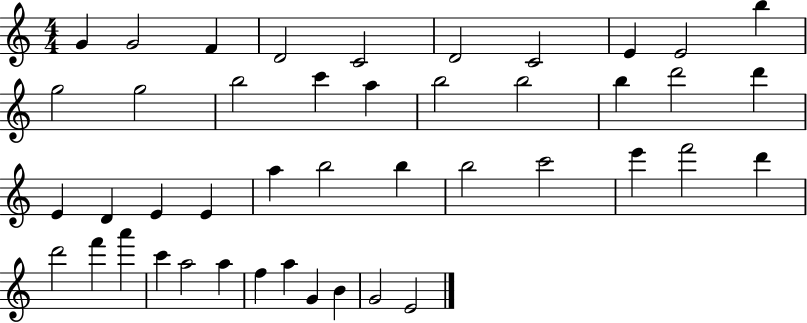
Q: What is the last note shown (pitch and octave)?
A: E4